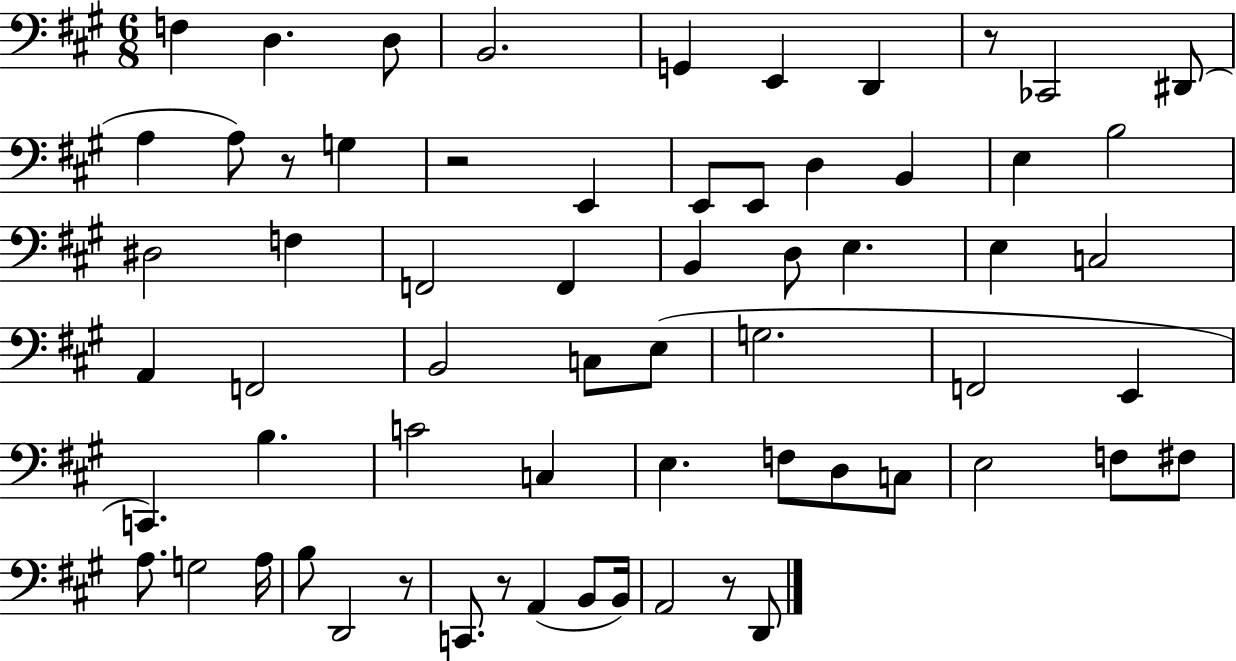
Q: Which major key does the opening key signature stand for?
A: A major